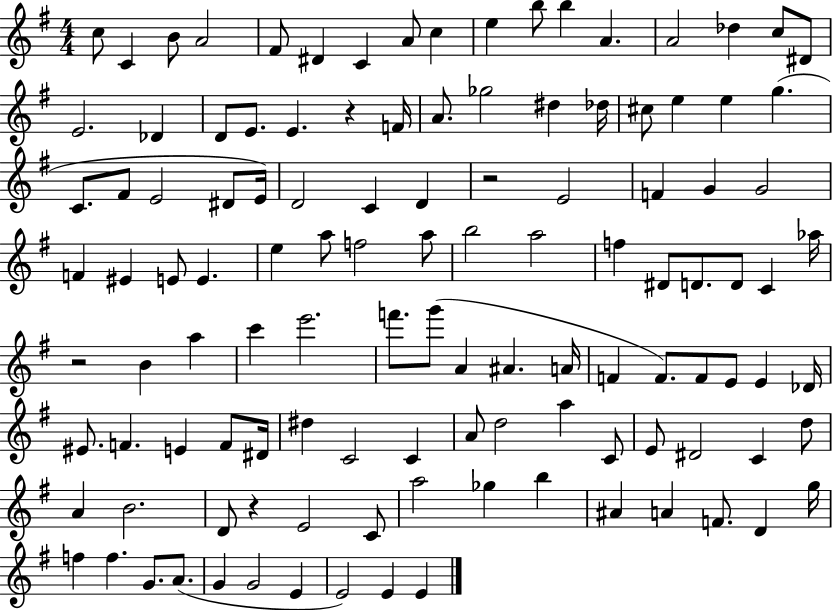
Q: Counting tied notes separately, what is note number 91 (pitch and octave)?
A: A4